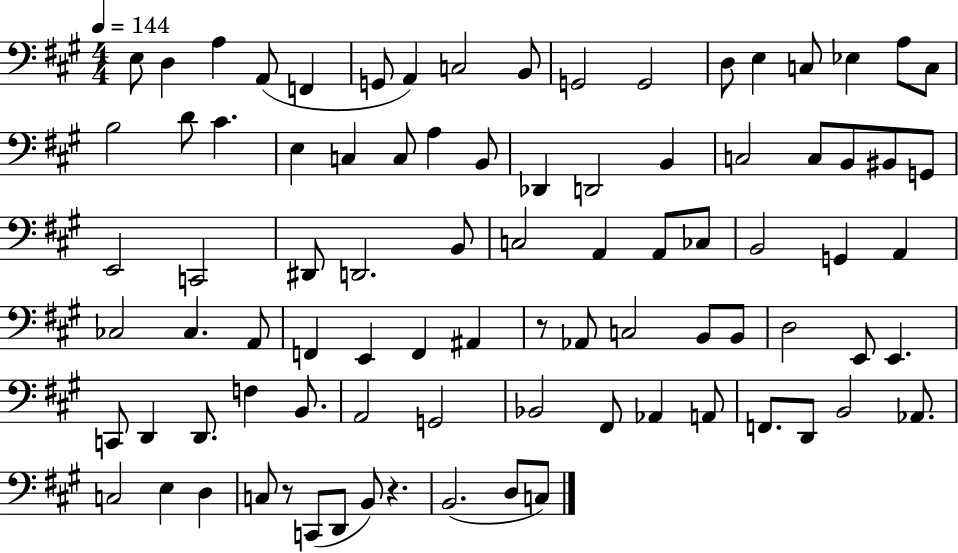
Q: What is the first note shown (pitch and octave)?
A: E3